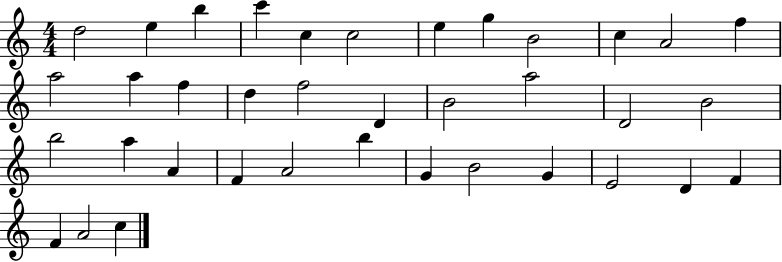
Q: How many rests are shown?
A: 0